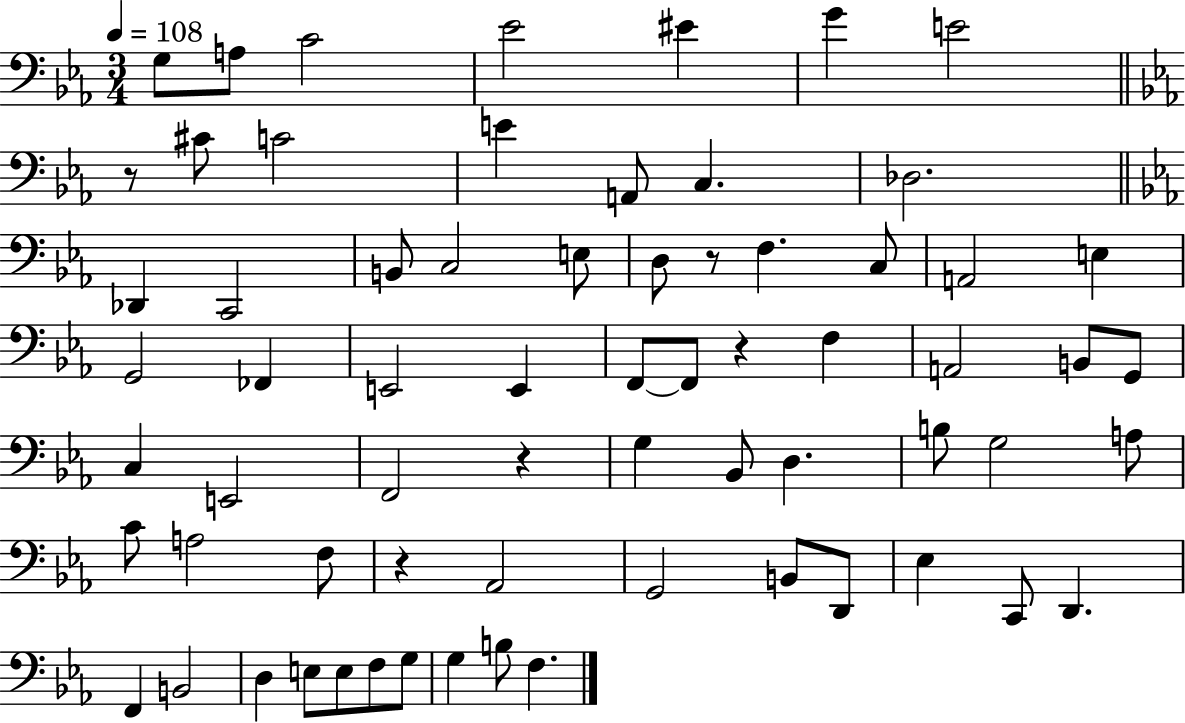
{
  \clef bass
  \numericTimeSignature
  \time 3/4
  \key ees \major
  \tempo 4 = 108
  g8 a8 c'2 | ees'2 eis'4 | g'4 e'2 | \bar "||" \break \key ees \major r8 cis'8 c'2 | e'4 a,8 c4. | des2. | \bar "||" \break \key c \minor des,4 c,2 | b,8 c2 e8 | d8 r8 f4. c8 | a,2 e4 | \break g,2 fes,4 | e,2 e,4 | f,8~ f,8 r4 f4 | a,2 b,8 g,8 | \break c4 e,2 | f,2 r4 | g4 bes,8 d4. | b8 g2 a8 | \break c'8 a2 f8 | r4 aes,2 | g,2 b,8 d,8 | ees4 c,8 d,4. | \break f,4 b,2 | d4 e8 e8 f8 g8 | g4 b8 f4. | \bar "|."
}